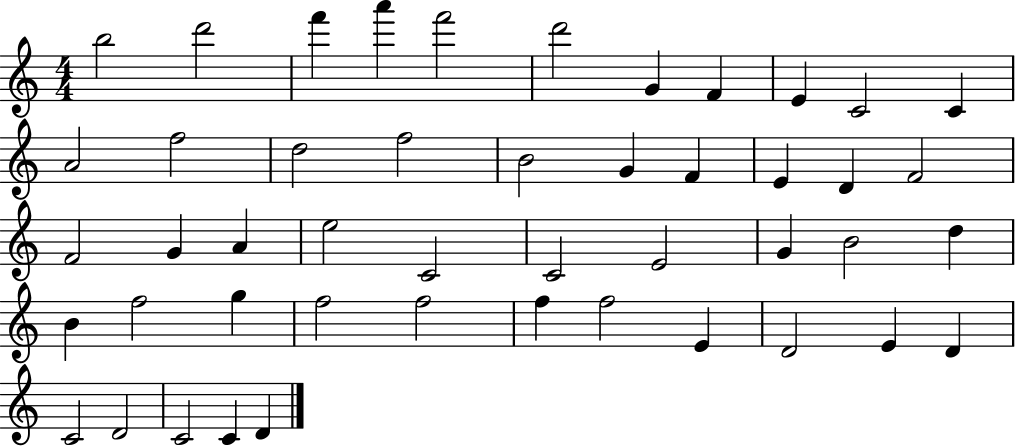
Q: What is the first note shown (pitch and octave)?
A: B5